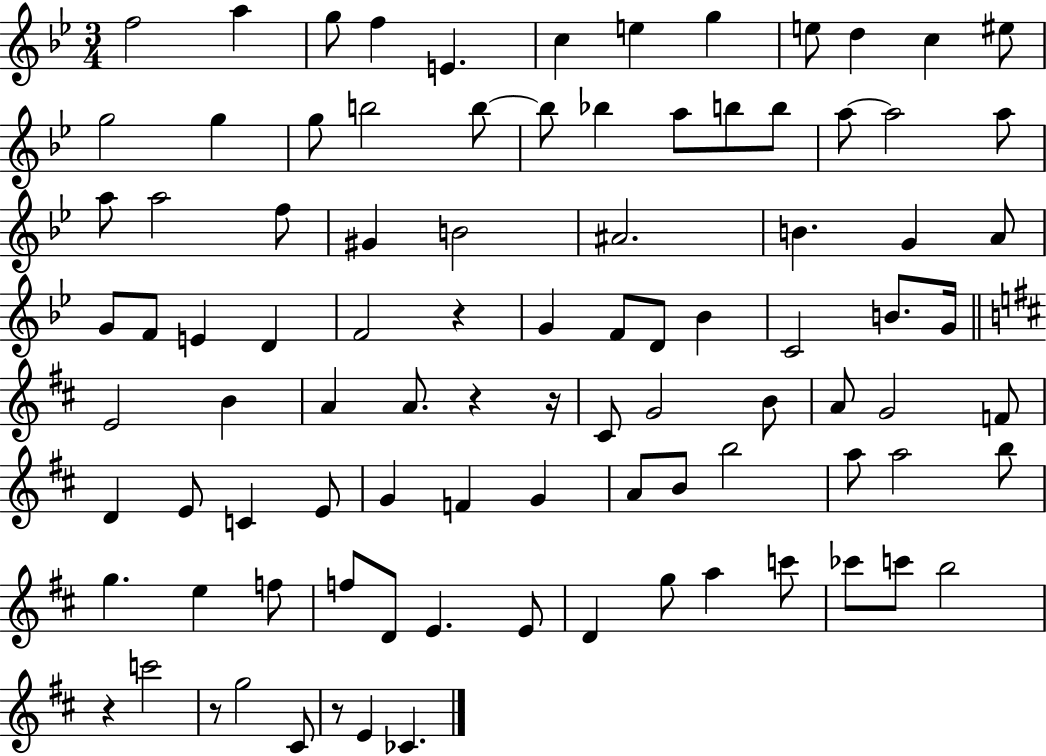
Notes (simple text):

F5/h A5/q G5/e F5/q E4/q. C5/q E5/q G5/q E5/e D5/q C5/q E#5/e G5/h G5/q G5/e B5/h B5/e B5/e Bb5/q A5/e B5/e B5/e A5/e A5/h A5/e A5/e A5/h F5/e G#4/q B4/h A#4/h. B4/q. G4/q A4/e G4/e F4/e E4/q D4/q F4/h R/q G4/q F4/e D4/e Bb4/q C4/h B4/e. G4/s E4/h B4/q A4/q A4/e. R/q R/s C#4/e G4/h B4/e A4/e G4/h F4/e D4/q E4/e C4/q E4/e G4/q F4/q G4/q A4/e B4/e B5/h A5/e A5/h B5/e G5/q. E5/q F5/e F5/e D4/e E4/q. E4/e D4/q G5/e A5/q C6/e Cb6/e C6/e B5/h R/q C6/h R/e G5/h C#4/e R/e E4/q Cb4/q.